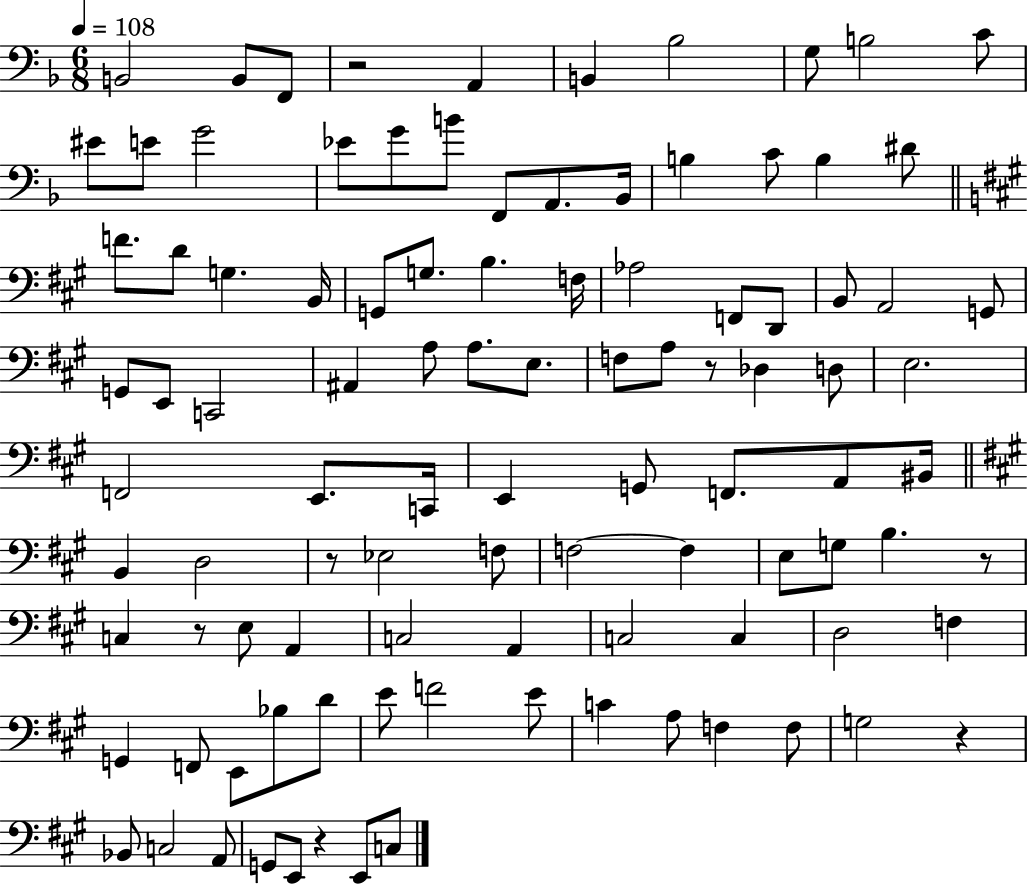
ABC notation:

X:1
T:
M:6/8
L:1/8
Q:1/4=108
K:F clef=bass
=B,,4 =B,, F,, | z4 A,,2 | =B,,2 _B,4 | G, =B,4 C |
^E =E G4 | _E G =B F,, A,,3/2 _B,,/2 | =B,2 C =B,2 ^D ||
K:A clef=bass
=F3/2 D =G,3 B,,/2 | =G,, =G,3/2 B,3 =F,/2 | _A,4 =F,, D,, | B,, A,,4 =G,, |
=G,, E,, =C,,4 | ^A,,2 =A, =A,3/2 E,3/2 | =F, A, z _D,2 =D, | E,6 |
=F,,4 E,,3/2 =C,,/2 | E,,2 =G,, =F,,3/2 A,, ^B,,/2 ||
K:A clef=bass
B,,2 D,4 | z _E,4 =F, | =F,4- =F,2 | E, =G, B,3 z |
=C,2 z E, A,,2 | =C,4 A,,2 | =C,4 =C,2 | D,4 =F,2 |
=G,,2 =F,, E,, _B, D | E =F4 E | =C2 A, =F,2 =F, | =G,4 z2 |
_B,, =C,4 A,, | =G,, E,, z2 E,, =C, |]